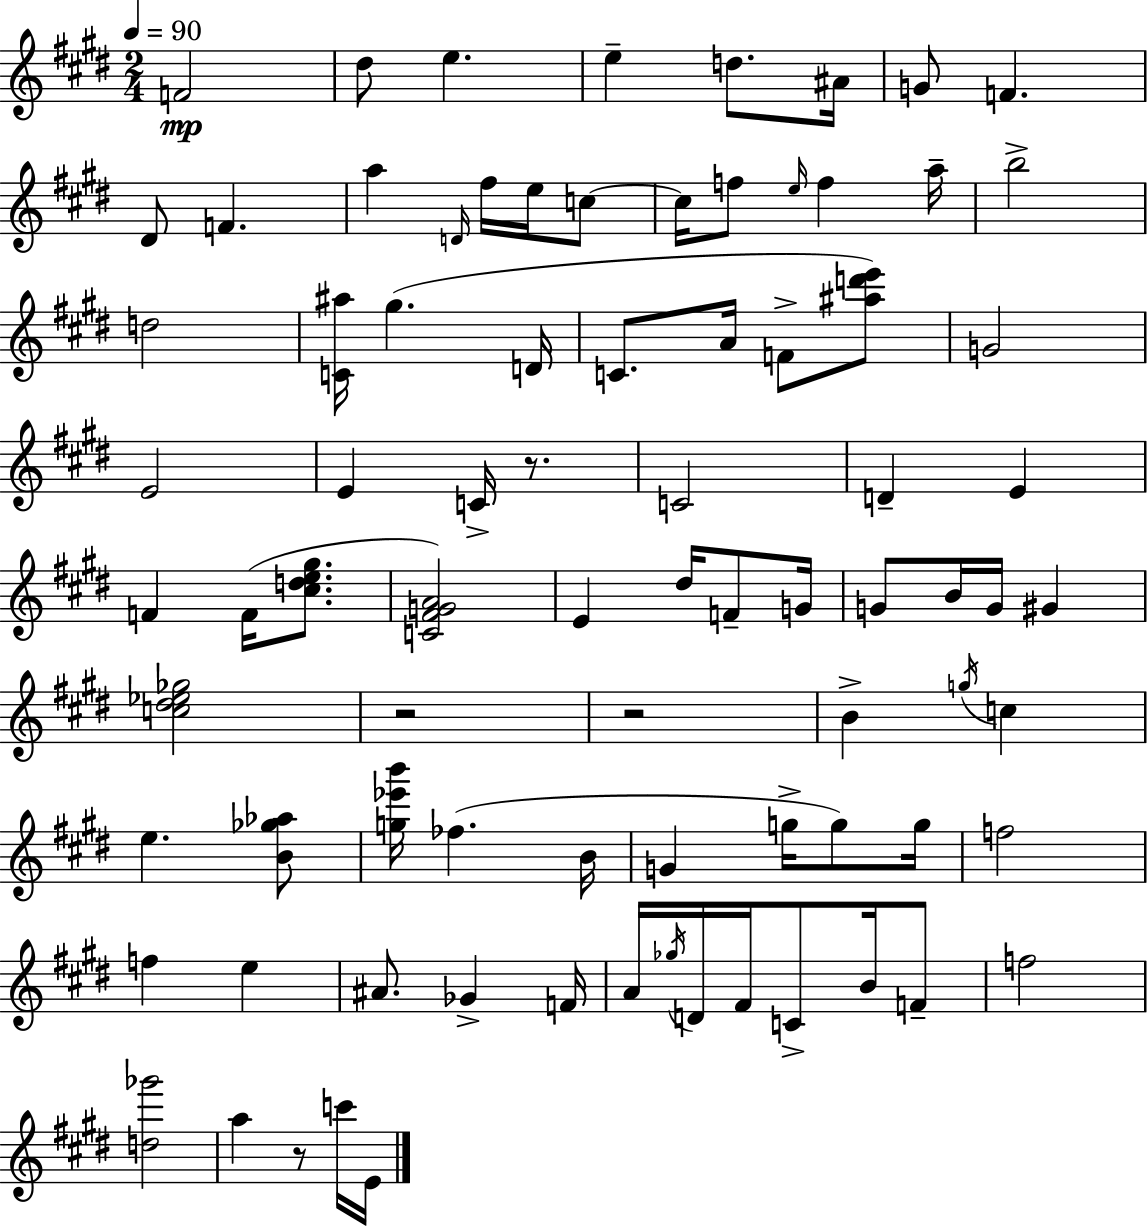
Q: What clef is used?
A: treble